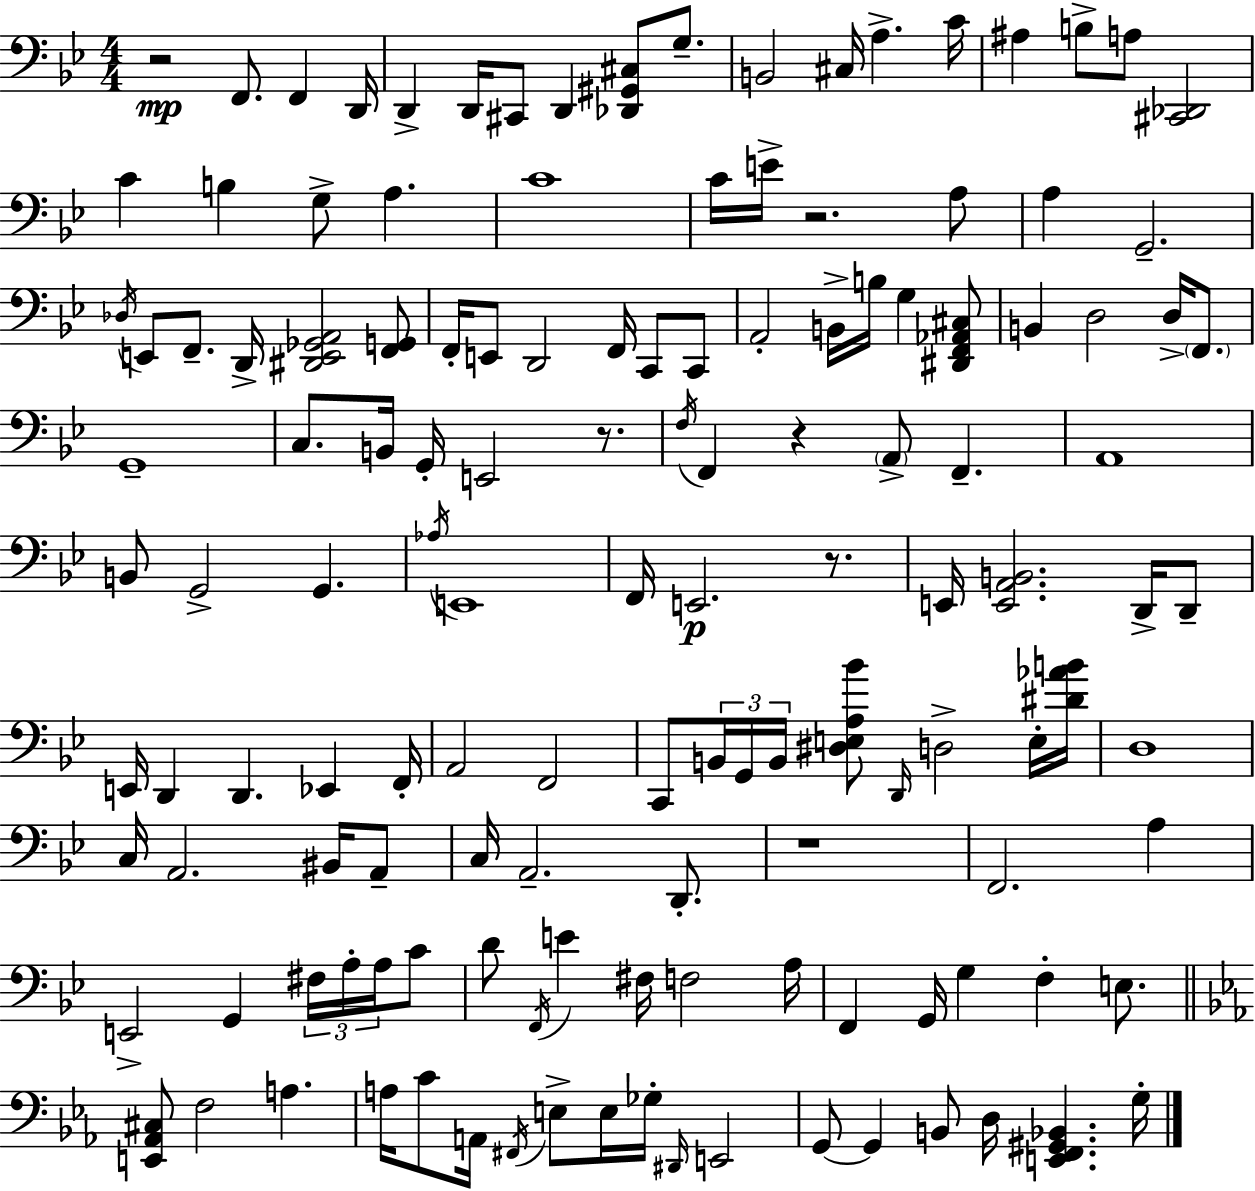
R/h F2/e. F2/q D2/s D2/q D2/s C#2/e D2/q [Db2,G#2,C#3]/e G3/e. B2/h C#3/s A3/q. C4/s A#3/q B3/e A3/e [C#2,Db2]/h C4/q B3/q G3/e A3/q. C4/w C4/s E4/s R/h. A3/e A3/q G2/h. {Db3/s} E2/e F2/e. D2/s [D#2,E2,Gb2,A2]/h [F2,G2]/e F2/s E2/e D2/h F2/s C2/e C2/e A2/h B2/s B3/s G3/q [D#2,F2,Ab2,C#3]/e B2/q D3/h D3/s F2/e. G2/w C3/e. B2/s G2/s E2/h R/e. {F3/s} F2/q R/q A2/e F2/q. A2/w B2/e G2/h G2/q. {Ab3/s} E2/w F2/s E2/h. R/e. E2/s [E2,A2,B2]/h. D2/s D2/e E2/s D2/q D2/q. Eb2/q F2/s A2/h F2/h C2/e 3(B2/s G2/s B2/s) [D#3,E3,A3,Bb4]/e {D2/s} D3/h E3/s [D#4,Ab4,B4]/s D3/w C3/s A2/h. B#2/s A2/e C3/s A2/h. D2/e. R/w F2/h. A3/q E2/h G2/q 3(F#3/s A3/s A3/s) C4/e D4/e {F2/s} E4/q F#3/s F3/h A3/s F2/q G2/s G3/q F3/q E3/e. [E2,Ab2,C#3]/e F3/h A3/q. A3/s C4/e A2/s {F#2/s} E3/e E3/s Gb3/s {D#2/s} E2/h G2/e G2/q B2/e D3/s [E2,F2,G#2,Bb2]/q. G3/s